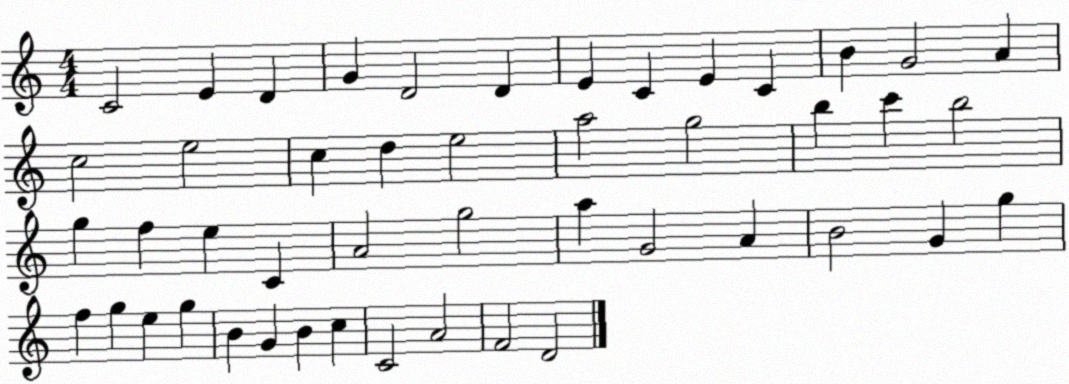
X:1
T:
M:4/4
L:1/8
K:C
C4 E2 D2 | G2 D4 D2 | E2 C2 E2 C2 | B2 G4 A2 |
c4 e4 | c2 d2 e4 | a4 g4 | b2 c'2 b4 |
g2 f2 e2 C2 | A4 g4 | a2 G4 A2 | B4 G2 g2 |
f2 g2 e2 g2 | B2 G2 B2 c2 | C4 A4 | F4 D4 |]